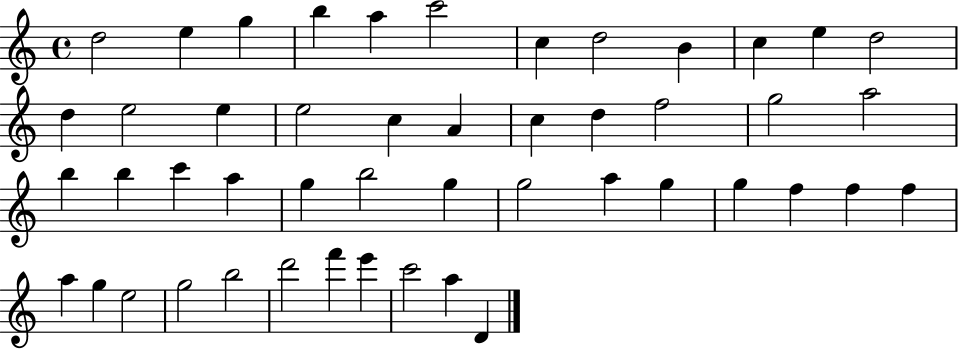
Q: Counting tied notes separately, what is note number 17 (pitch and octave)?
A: C5